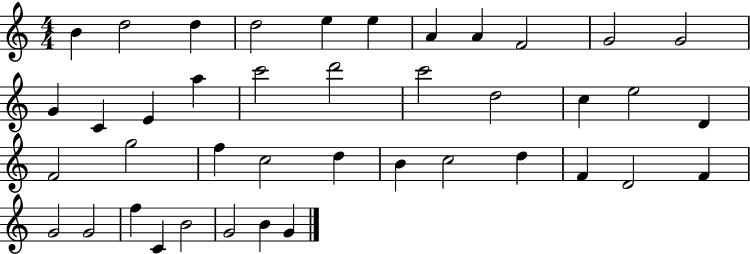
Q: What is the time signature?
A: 4/4